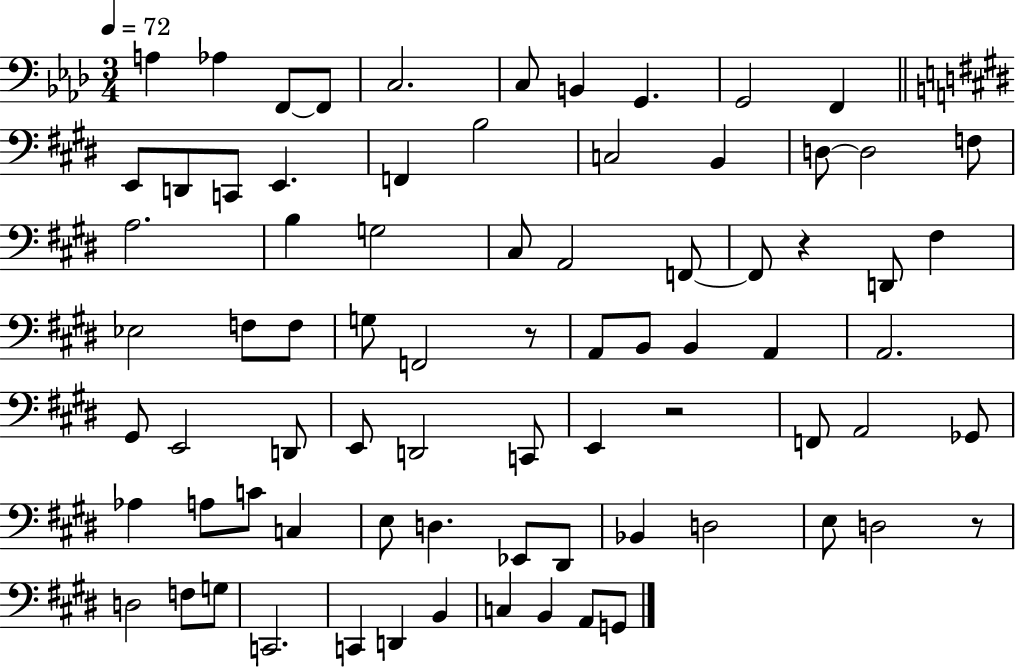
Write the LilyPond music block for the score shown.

{
  \clef bass
  \numericTimeSignature
  \time 3/4
  \key aes \major
  \tempo 4 = 72
  a4 aes4 f,8~ f,8 | c2. | c8 b,4 g,4. | g,2 f,4 | \break \bar "||" \break \key e \major e,8 d,8 c,8 e,4. | f,4 b2 | c2 b,4 | d8~ d2 f8 | \break a2. | b4 g2 | cis8 a,2 f,8~ | f,8 r4 d,8 fis4 | \break ees2 f8 f8 | g8 f,2 r8 | a,8 b,8 b,4 a,4 | a,2. | \break gis,8 e,2 d,8 | e,8 d,2 c,8 | e,4 r2 | f,8 a,2 ges,8 | \break aes4 a8 c'8 c4 | e8 d4. ees,8 dis,8 | bes,4 d2 | e8 d2 r8 | \break d2 f8 g8 | c,2. | c,4 d,4 b,4 | c4 b,4 a,8 g,8 | \break \bar "|."
}